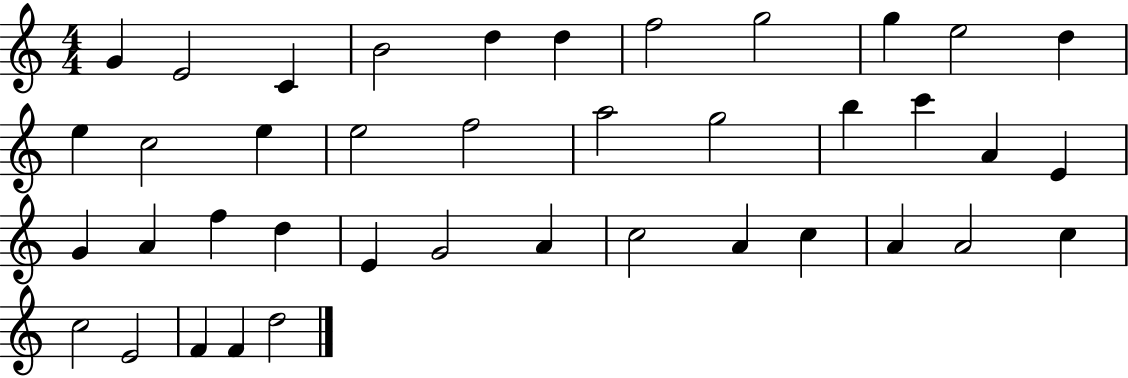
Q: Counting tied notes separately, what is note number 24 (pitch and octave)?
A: A4